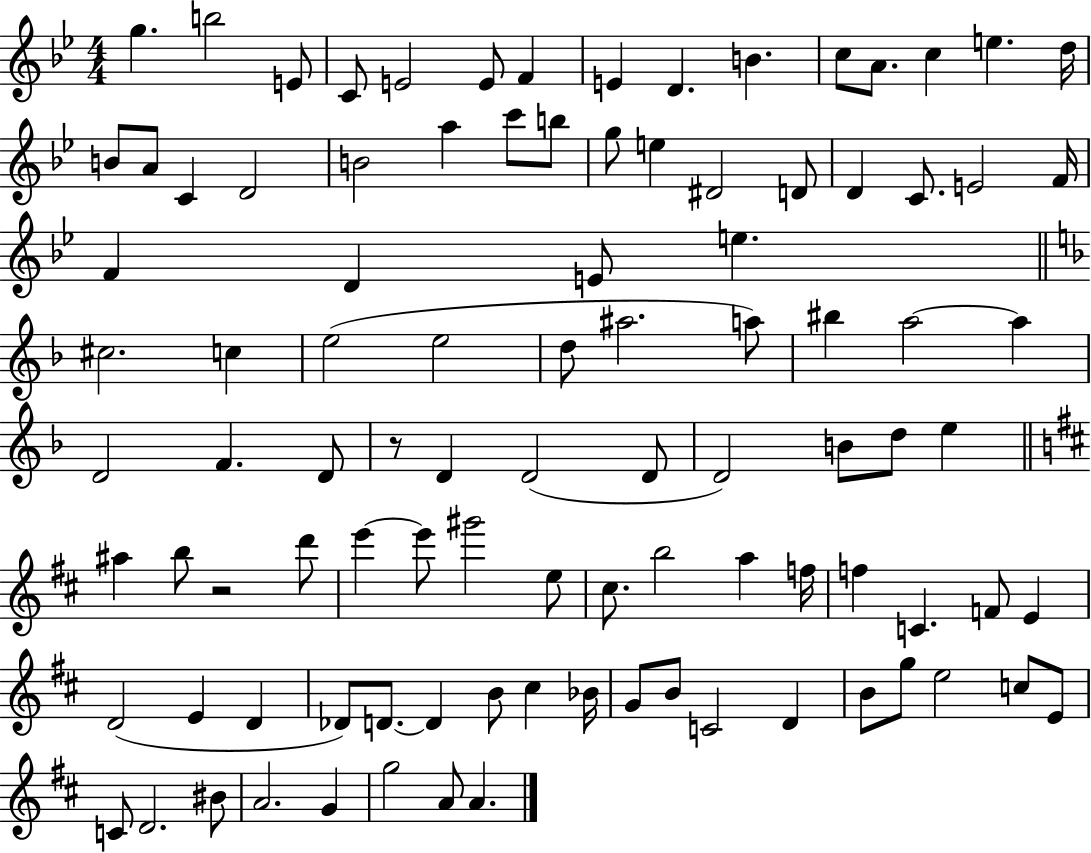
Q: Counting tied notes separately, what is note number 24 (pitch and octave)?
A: G5